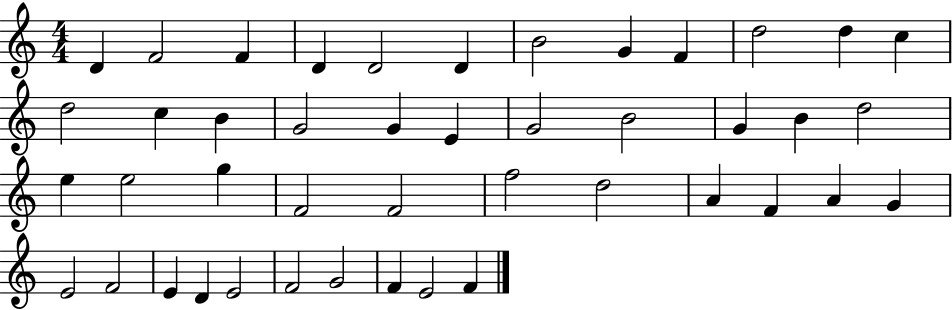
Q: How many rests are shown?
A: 0